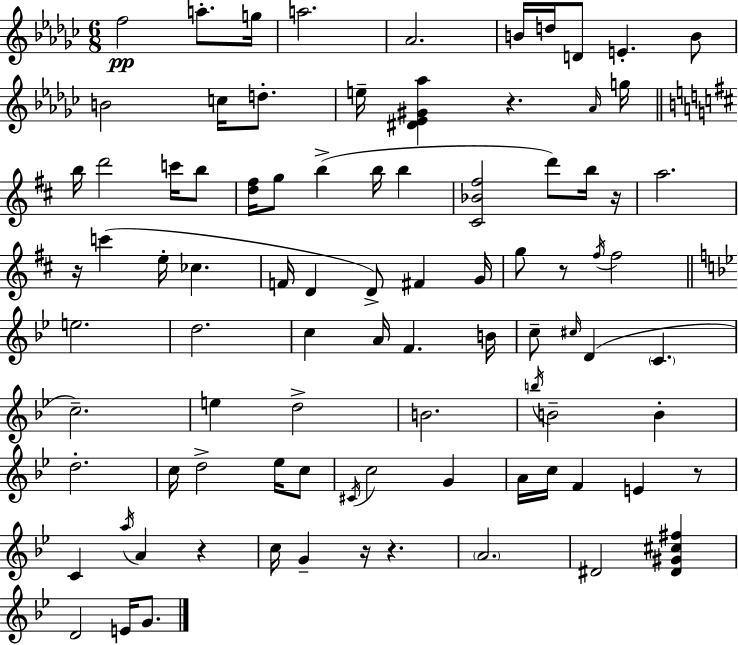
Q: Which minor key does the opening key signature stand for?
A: Eb minor